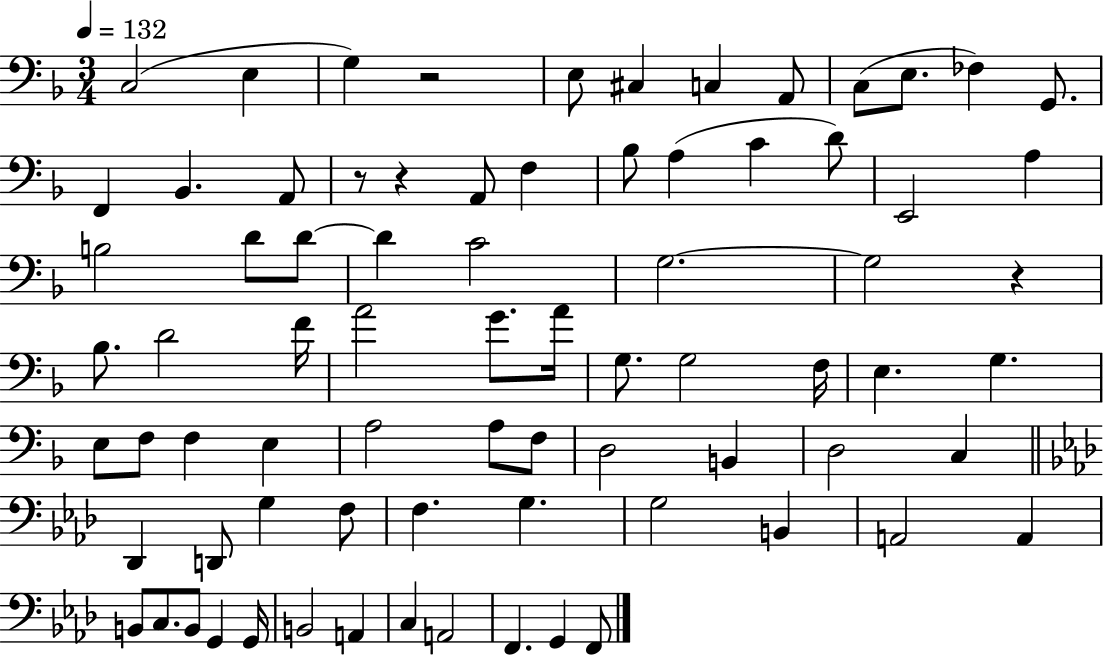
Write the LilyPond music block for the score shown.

{
  \clef bass
  \numericTimeSignature
  \time 3/4
  \key f \major
  \tempo 4 = 132
  c2( e4 | g4) r2 | e8 cis4 c4 a,8 | c8( e8. fes4) g,8. | \break f,4 bes,4. a,8 | r8 r4 a,8 f4 | bes8 a4( c'4 d'8) | e,2 a4 | \break b2 d'8 d'8~ | d'4 c'2 | g2.~ | g2 r4 | \break bes8. d'2 f'16 | a'2 g'8. a'16 | g8. g2 f16 | e4. g4. | \break e8 f8 f4 e4 | a2 a8 f8 | d2 b,4 | d2 c4 | \break \bar "||" \break \key aes \major des,4 d,8 g4 f8 | f4. g4. | g2 b,4 | a,2 a,4 | \break b,8 c8. b,8 g,4 g,16 | b,2 a,4 | c4 a,2 | f,4. g,4 f,8 | \break \bar "|."
}